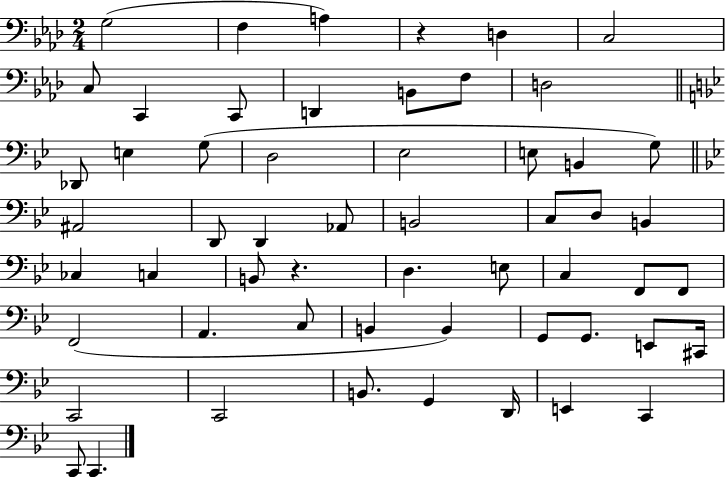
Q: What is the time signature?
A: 2/4